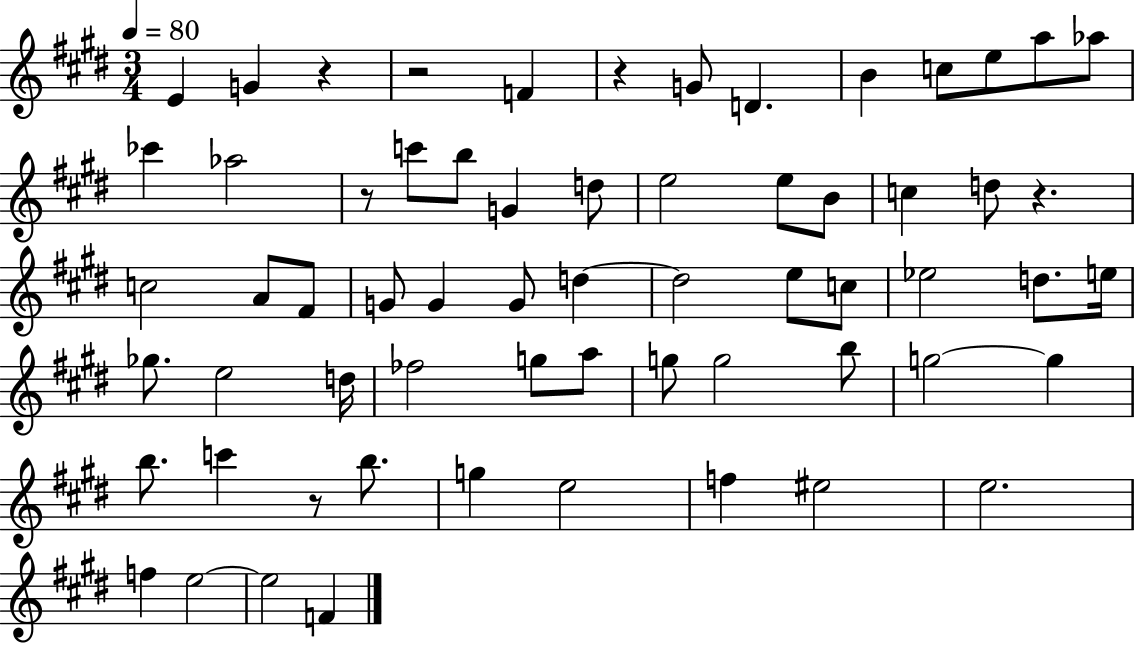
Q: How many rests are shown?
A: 6